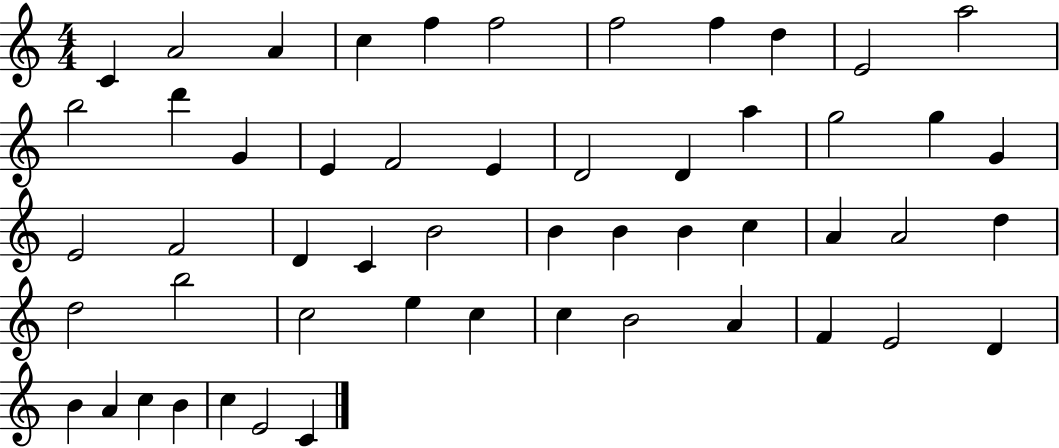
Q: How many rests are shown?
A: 0